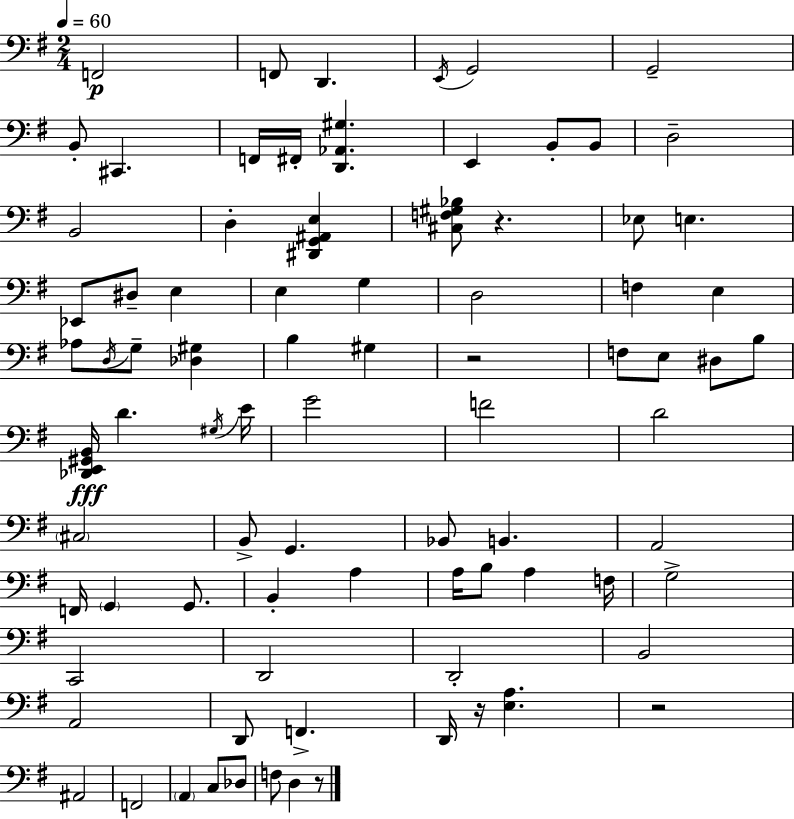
{
  \clef bass
  \numericTimeSignature
  \time 2/4
  \key g \major
  \tempo 4 = 60
  f,2\p | f,8 d,4. | \acciaccatura { e,16 } g,2 | g,2-- | \break b,8-. cis,4. | f,16 fis,16-. <d, aes, gis>4. | e,4 b,8-. b,8 | d2-- | \break b,2 | d4-. <dis, g, ais, e>4 | <cis f gis bes>8 r4. | ees8 e4. | \break ees,8 dis8-- e4 | e4 g4 | d2 | f4 e4 | \break aes8 \acciaccatura { d16 } g8-- <des gis>4 | b4 gis4 | r2 | f8 e8 dis8 b8 | \break <des, e, gis, b,>16\fff d'4. \acciaccatura { gis16 } e'16 | g'2 | f'2 | d'2 | \break \parenthesize cis2 | b,8-> g,4. | bes,8 b,4. | a,2 | \break f,16 \parenthesize g,4 g,8. | b,4-. a4 | a16 b8 a4 f16 | g2-> | \break c,2 | d,2 | d,2-. | b,2 | \break a,2 | d,8 f,4.-> | d,16 r16 <e a>4. | r2 | \break ais,2 | f,2 | \parenthesize a,4 c8 des8 | f8 d4 r8 | \break \bar "|."
}